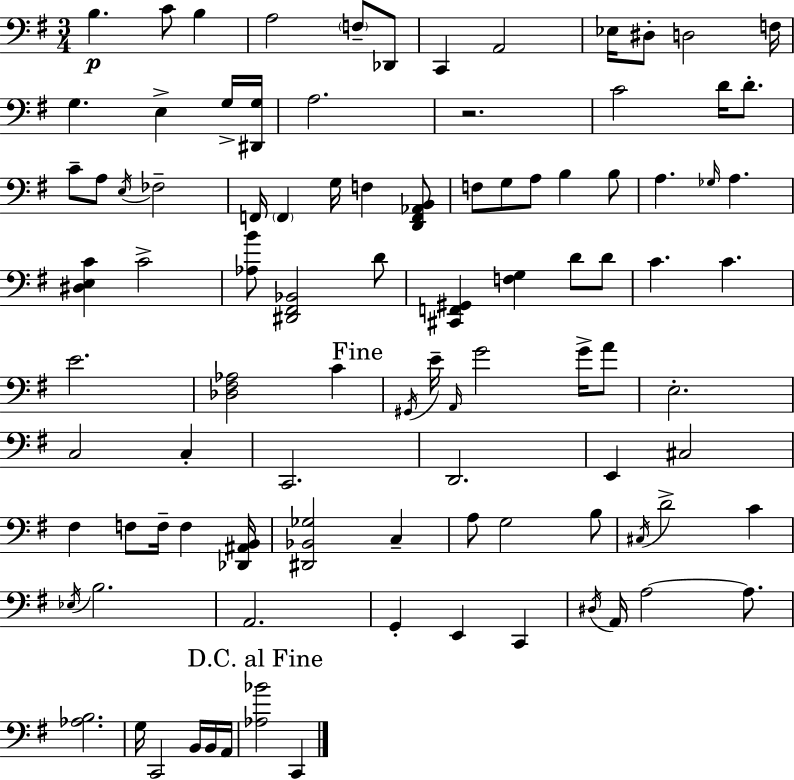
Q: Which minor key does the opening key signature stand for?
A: E minor